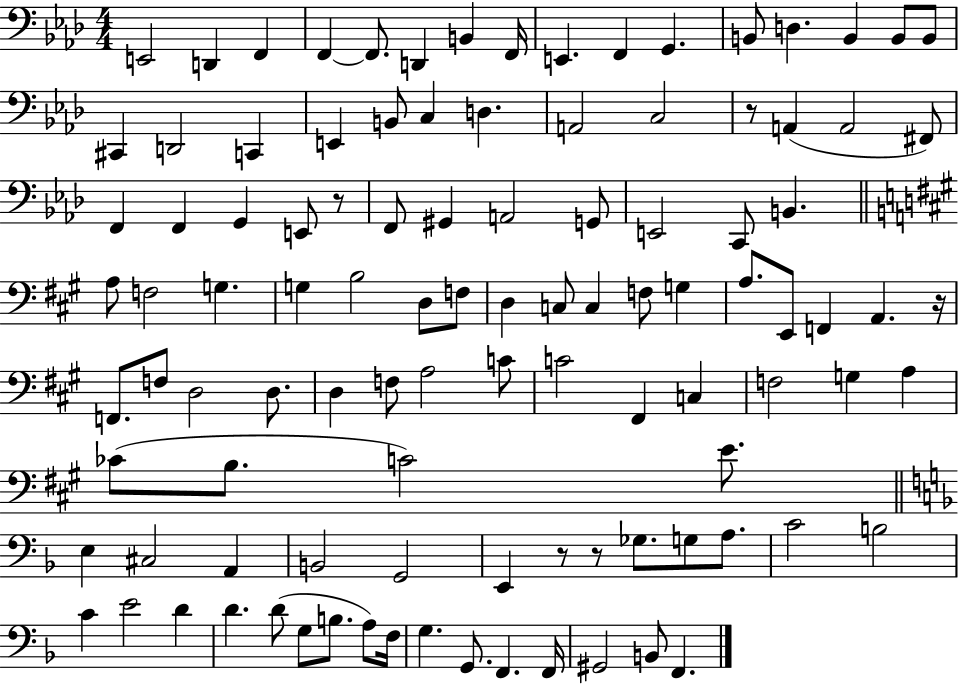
E2/h D2/q F2/q F2/q F2/e. D2/q B2/q F2/s E2/q. F2/q G2/q. B2/e D3/q. B2/q B2/e B2/e C#2/q D2/h C2/q E2/q B2/e C3/q D3/q. A2/h C3/h R/e A2/q A2/h F#2/e F2/q F2/q G2/q E2/e R/e F2/e G#2/q A2/h G2/e E2/h C2/e B2/q. A3/e F3/h G3/q. G3/q B3/h D3/e F3/e D3/q C3/e C3/q F3/e G3/q A3/e. E2/e F2/q A2/q. R/s F2/e. F3/e D3/h D3/e. D3/q F3/e A3/h C4/e C4/h F#2/q C3/q F3/h G3/q A3/q Cb4/e B3/e. C4/h E4/e. E3/q C#3/h A2/q B2/h G2/h E2/q R/e R/e Gb3/e. G3/e A3/e. C4/h B3/h C4/q E4/h D4/q D4/q. D4/e G3/e B3/e. A3/e F3/s G3/q. G2/e. F2/q. F2/s G#2/h B2/e F2/q.